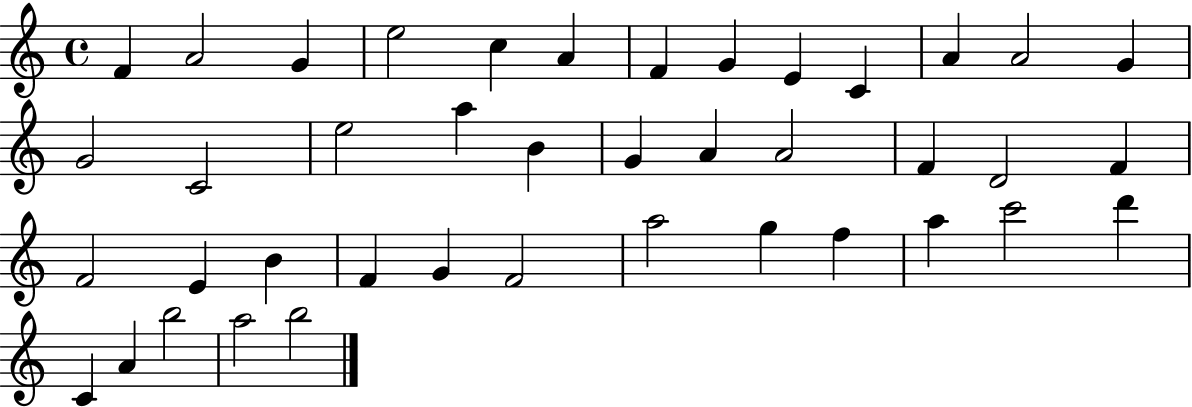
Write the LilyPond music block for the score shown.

{
  \clef treble
  \time 4/4
  \defaultTimeSignature
  \key c \major
  f'4 a'2 g'4 | e''2 c''4 a'4 | f'4 g'4 e'4 c'4 | a'4 a'2 g'4 | \break g'2 c'2 | e''2 a''4 b'4 | g'4 a'4 a'2 | f'4 d'2 f'4 | \break f'2 e'4 b'4 | f'4 g'4 f'2 | a''2 g''4 f''4 | a''4 c'''2 d'''4 | \break c'4 a'4 b''2 | a''2 b''2 | \bar "|."
}